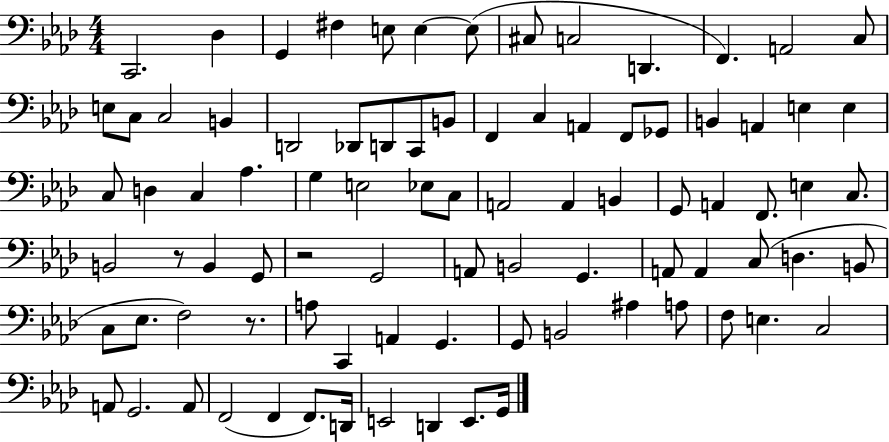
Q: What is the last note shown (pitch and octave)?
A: G2